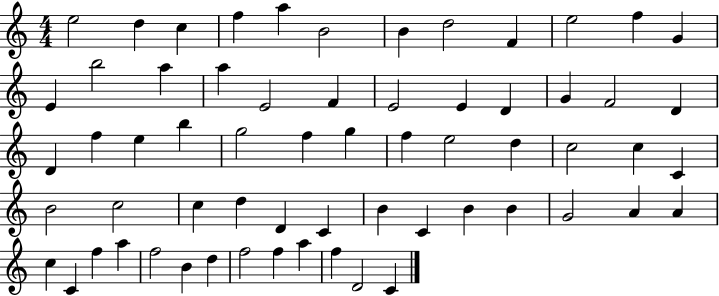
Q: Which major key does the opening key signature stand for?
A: C major